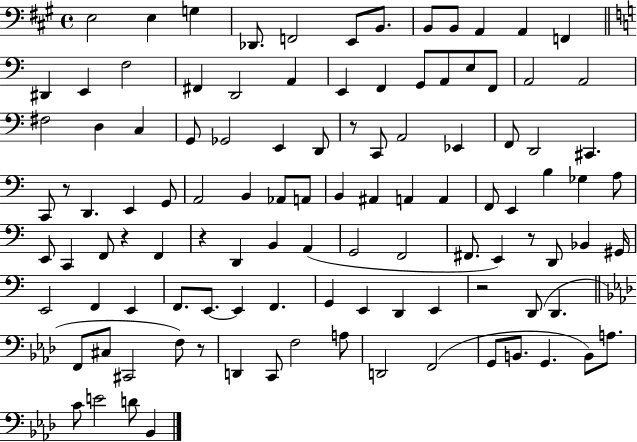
X:1
T:
M:C
L:1/8
K:A clef=bass
E,4 E,2 =G,2 | _D,,3/2 =F,,4 E,, B,,3/2 | B,, B,, A,,2 A,,2 =F,,2 ||
K:C clef=bass
^D,,2 E,,2 F,4 | ^F,,2 D,,4 A,,2 | E,,2 F,,2 G,, A,, E, F,, | A,,4 A,,4 |
^F,4 D,2 C,2 | G,, _G,,4 E,,2 D,, | z C,, A,,4 _E,,2 | F,, D,,4 ^C,,3 |
C,, z D,,3 E,,2 G,, | A,,4 B,,2 _A,, =A,, | B,,2 ^A,,2 =A,,2 =A,,2 | F,, E,,2 B,2 _G,2 A, |
E,, C,,2 F,, z2 F,,2 | z2 D,,2 B,,2 (A,,2 | G,,4 F,,4 | ^F,,3/2 E,,2) z D,, _B,,2 ^G,,/2 |
E,,4 F,,2 E,,2 | F,,3/2 E,,3/2- E,,2 F,,3 | G,,2 E,,2 D,,2 E,,2 | z4 (D,, D,,3 ||
K:Ab clef=bass
F,, ^C, ^C,,4 F,) z | =D,,2 C,, F,4 =A, | =D,,4 (F,,4 | G,, =B,,3/2 G,,3 =B,,) =A,3/2 |
C =E4 =D B,,2 |]